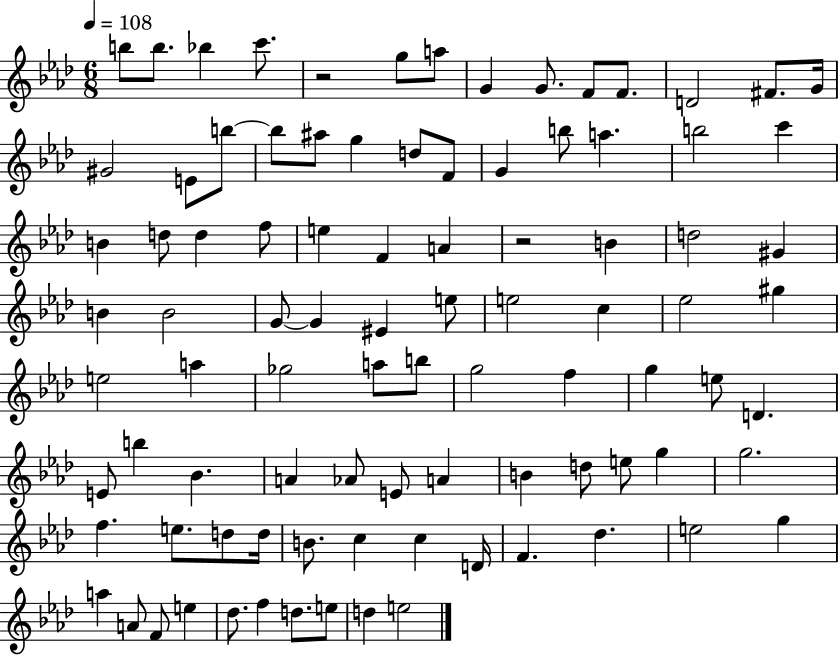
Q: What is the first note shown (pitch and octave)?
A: B5